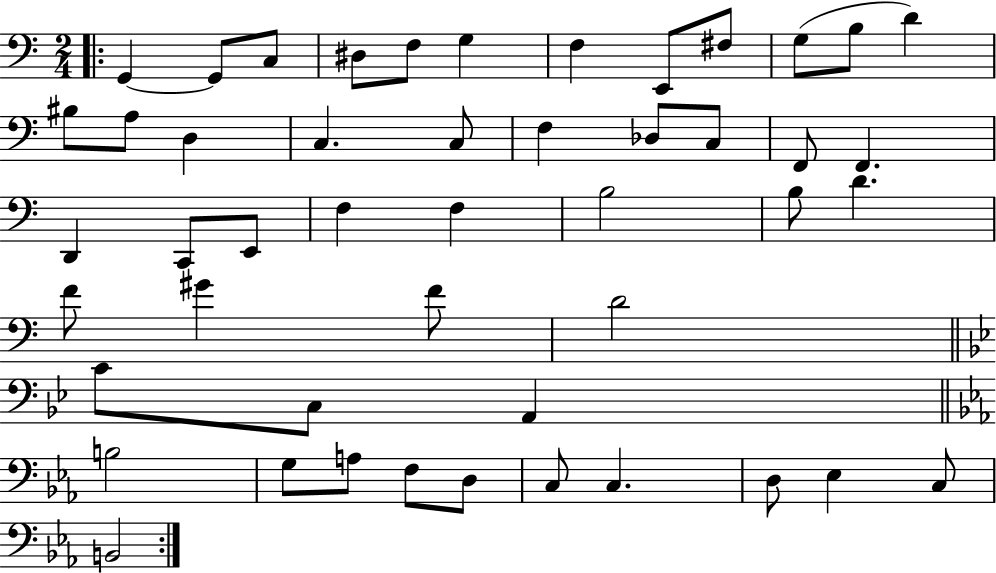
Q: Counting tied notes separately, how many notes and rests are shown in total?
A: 48